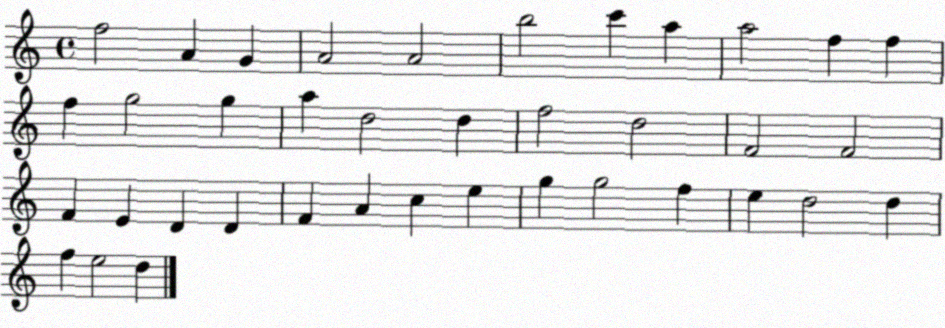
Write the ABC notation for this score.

X:1
T:
M:C
L:1/8
K:C
f4 A2 G2 | A4 A4 | b4 c'2 a2 | a4 f2 f2 |
f2 g4 g2 | a2 d4 d2 | f4 d4 | F4 F4 |
F2 E2 D2 D2 | F2 A2 c2 e2 | g2 g4 f2 | e2 d4 d2 |
f2 e4 d2 |]